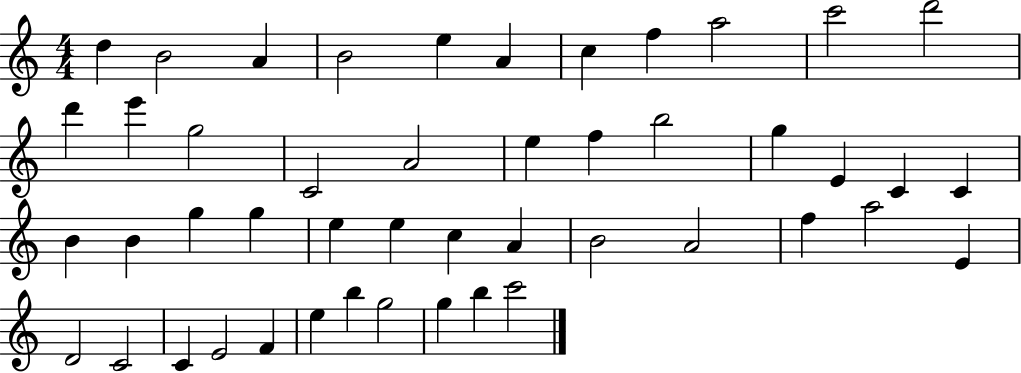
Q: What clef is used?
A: treble